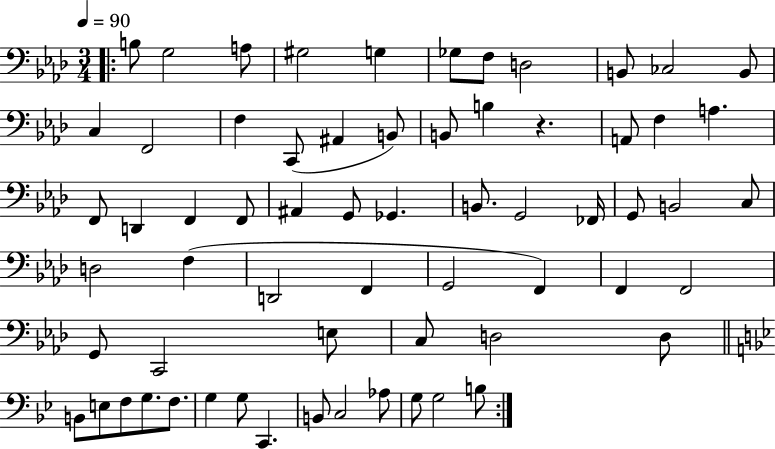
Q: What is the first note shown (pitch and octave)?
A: B3